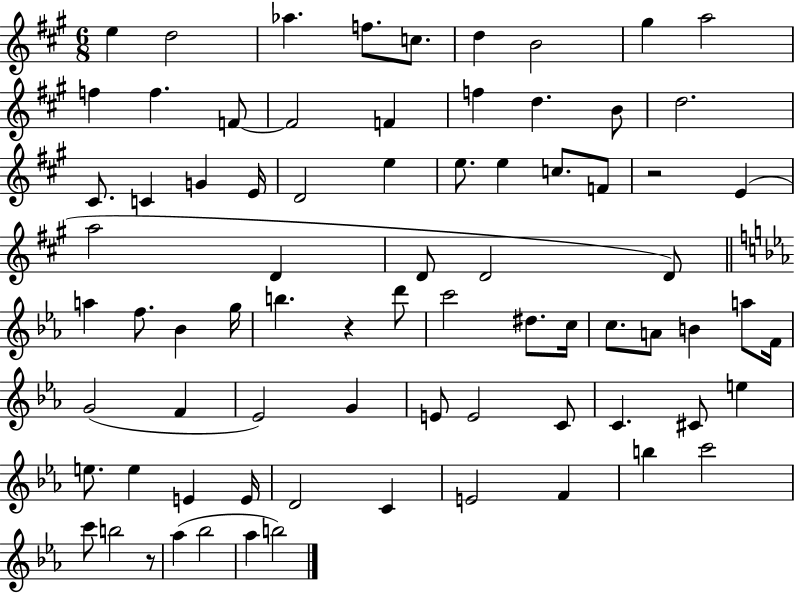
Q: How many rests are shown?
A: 3